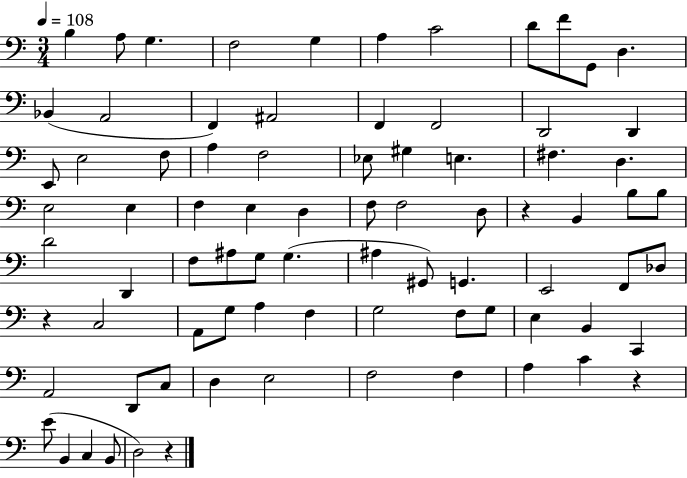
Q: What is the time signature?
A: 3/4